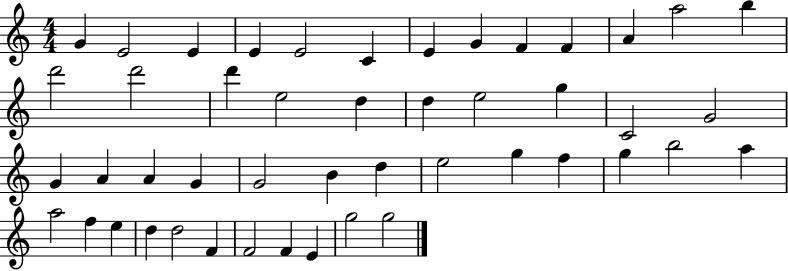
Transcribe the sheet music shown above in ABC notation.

X:1
T:
M:4/4
L:1/8
K:C
G2 E4 E2 | E2 E4 C2 | E2 G2 F2 F2 | A2 a4 b2 |
d'4 d'4 | d'2 e4 d2 | d2 e4 g2 | C4 G4 |
G2 A2 A2 G2 | G4 B2 d2 | e4 g2 f2 | g2 b4 a2 |
a4 f2 e2 | d2 d4 F2 | F4 F2 E2 | g4 g4 |]